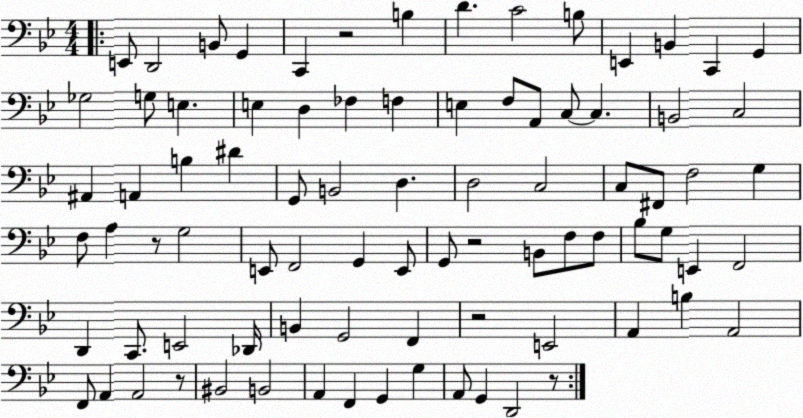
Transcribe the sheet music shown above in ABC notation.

X:1
T:
M:4/4
L:1/8
K:Bb clef=bass
|: =E,, D,,4 =B,, G,,2 | C,,2 z4 =B,2 | D3 C4 =B, | =E,,2 =B,,2 C,,2 G,,2 |
_G,4 =G, =E,3 | =E,2 D,2 _F,2 =F,2 | =E,2 F, A,, C,- C,3 | =B,,4 C,4 |
^A,,2 =A,,2 =B,2 ^D2 | G,, =B,,4 D,3 | D,4 C,4 | C, ^F,, =F,4 G,2 |
F, A,2 z G,4 | =E,, F,,4 G,,2 =E,, | G,, z4 =B,, F, F, | B, G, =E,,2 F,,4 |
D,,2 C,,3/2 =E,,4 _D,,/2 | =B,,2 G,,4 F,,2 | z4 =E,,4 | A,,2 =B,2 A,,4 |
F,, A,,2 A,,4 z | ^B,,4 =B,,4 | A,,2 F,,2 G,,2 G,2 | A,, G,,2 D,,4 z :|